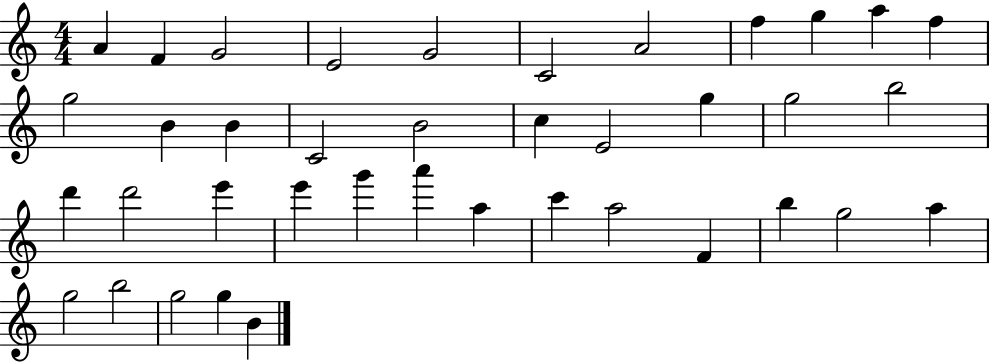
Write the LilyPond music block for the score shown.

{
  \clef treble
  \numericTimeSignature
  \time 4/4
  \key c \major
  a'4 f'4 g'2 | e'2 g'2 | c'2 a'2 | f''4 g''4 a''4 f''4 | \break g''2 b'4 b'4 | c'2 b'2 | c''4 e'2 g''4 | g''2 b''2 | \break d'''4 d'''2 e'''4 | e'''4 g'''4 a'''4 a''4 | c'''4 a''2 f'4 | b''4 g''2 a''4 | \break g''2 b''2 | g''2 g''4 b'4 | \bar "|."
}